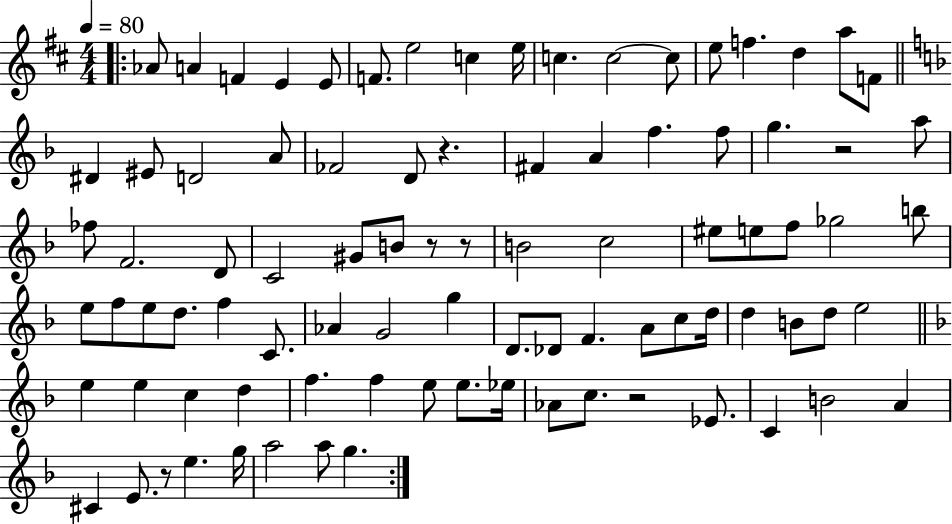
Ab4/e A4/q F4/q E4/q E4/e F4/e. E5/h C5/q E5/s C5/q. C5/h C5/e E5/e F5/q. D5/q A5/e F4/e D#4/q E#4/e D4/h A4/e Fb4/h D4/e R/q. F#4/q A4/q F5/q. F5/e G5/q. R/h A5/e Fb5/e F4/h. D4/e C4/h G#4/e B4/e R/e R/e B4/h C5/h E#5/e E5/e F5/e Gb5/h B5/e E5/e F5/e E5/e D5/e. F5/q C4/e. Ab4/q G4/h G5/q D4/e. Db4/e F4/q. A4/e C5/e D5/s D5/q B4/e D5/e E5/h E5/q E5/q C5/q D5/q F5/q. F5/q E5/e E5/e. Eb5/s Ab4/e C5/e. R/h Eb4/e. C4/q B4/h A4/q C#4/q E4/e. R/e E5/q. G5/s A5/h A5/e G5/q.